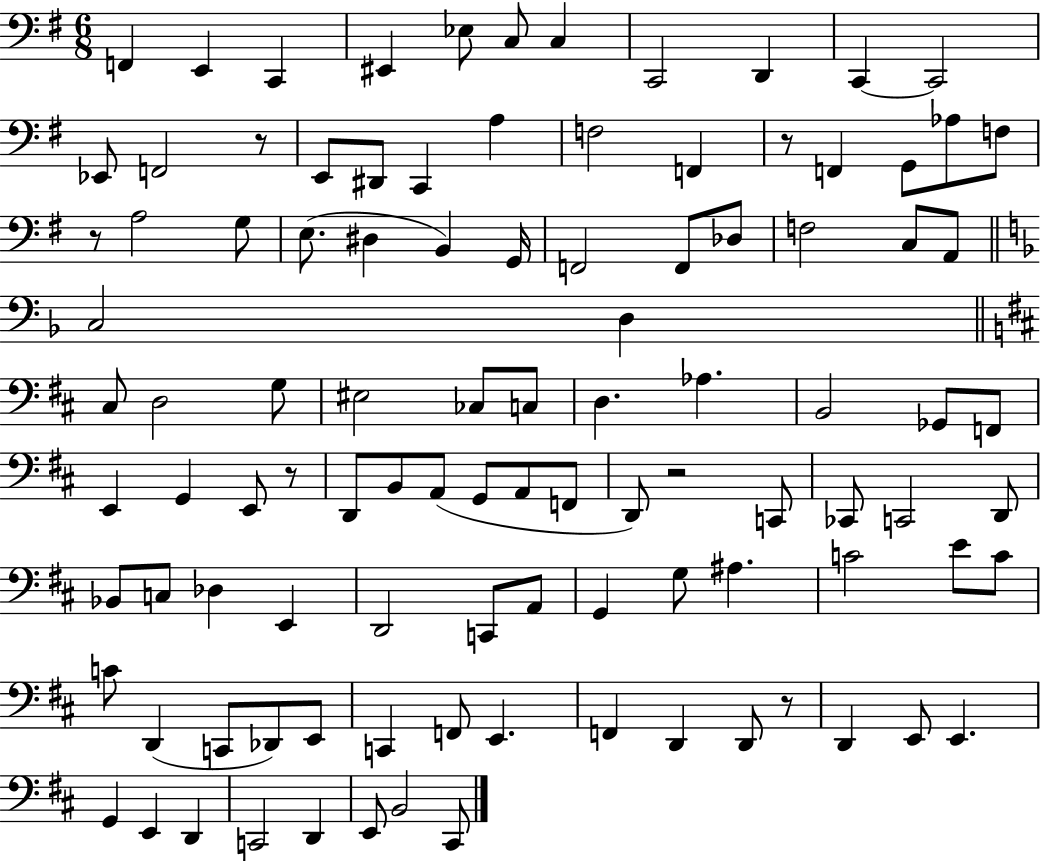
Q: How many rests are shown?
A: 6